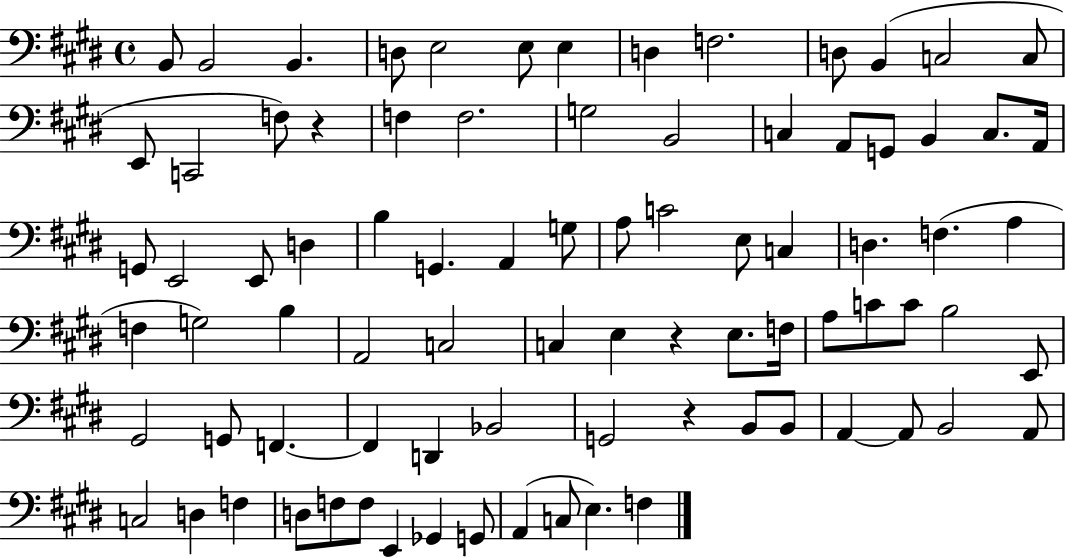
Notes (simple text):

B2/e B2/h B2/q. D3/e E3/h E3/e E3/q D3/q F3/h. D3/e B2/q C3/h C3/e E2/e C2/h F3/e R/q F3/q F3/h. G3/h B2/h C3/q A2/e G2/e B2/q C3/e. A2/s G2/e E2/h E2/e D3/q B3/q G2/q. A2/q G3/e A3/e C4/h E3/e C3/q D3/q. F3/q. A3/q F3/q G3/h B3/q A2/h C3/h C3/q E3/q R/q E3/e. F3/s A3/e C4/e C4/e B3/h E2/e G#2/h G2/e F2/q. F2/q D2/q Bb2/h G2/h R/q B2/e B2/e A2/q A2/e B2/h A2/e C3/h D3/q F3/q D3/e F3/e F3/e E2/q Gb2/q G2/e A2/q C3/e E3/q. F3/q